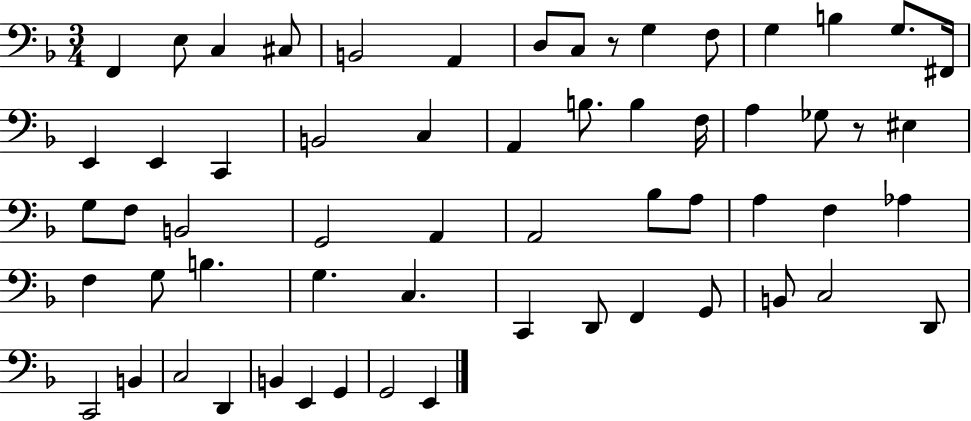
F2/q E3/e C3/q C#3/e B2/h A2/q D3/e C3/e R/e G3/q F3/e G3/q B3/q G3/e. F#2/s E2/q E2/q C2/q B2/h C3/q A2/q B3/e. B3/q F3/s A3/q Gb3/e R/e E#3/q G3/e F3/e B2/h G2/h A2/q A2/h Bb3/e A3/e A3/q F3/q Ab3/q F3/q G3/e B3/q. G3/q. C3/q. C2/q D2/e F2/q G2/e B2/e C3/h D2/e C2/h B2/q C3/h D2/q B2/q E2/q G2/q G2/h E2/q